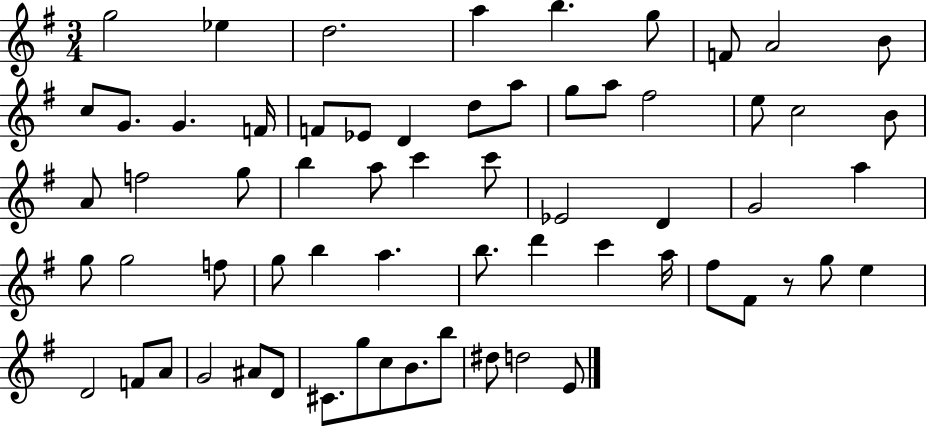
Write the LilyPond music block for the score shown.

{
  \clef treble
  \numericTimeSignature
  \time 3/4
  \key g \major
  g''2 ees''4 | d''2. | a''4 b''4. g''8 | f'8 a'2 b'8 | \break c''8 g'8. g'4. f'16 | f'8 ees'8 d'4 d''8 a''8 | g''8 a''8 fis''2 | e''8 c''2 b'8 | \break a'8 f''2 g''8 | b''4 a''8 c'''4 c'''8 | ees'2 d'4 | g'2 a''4 | \break g''8 g''2 f''8 | g''8 b''4 a''4. | b''8. d'''4 c'''4 a''16 | fis''8 fis'8 r8 g''8 e''4 | \break d'2 f'8 a'8 | g'2 ais'8 d'8 | cis'8. g''8 c''8 b'8. b''8 | dis''8 d''2 e'8 | \break \bar "|."
}